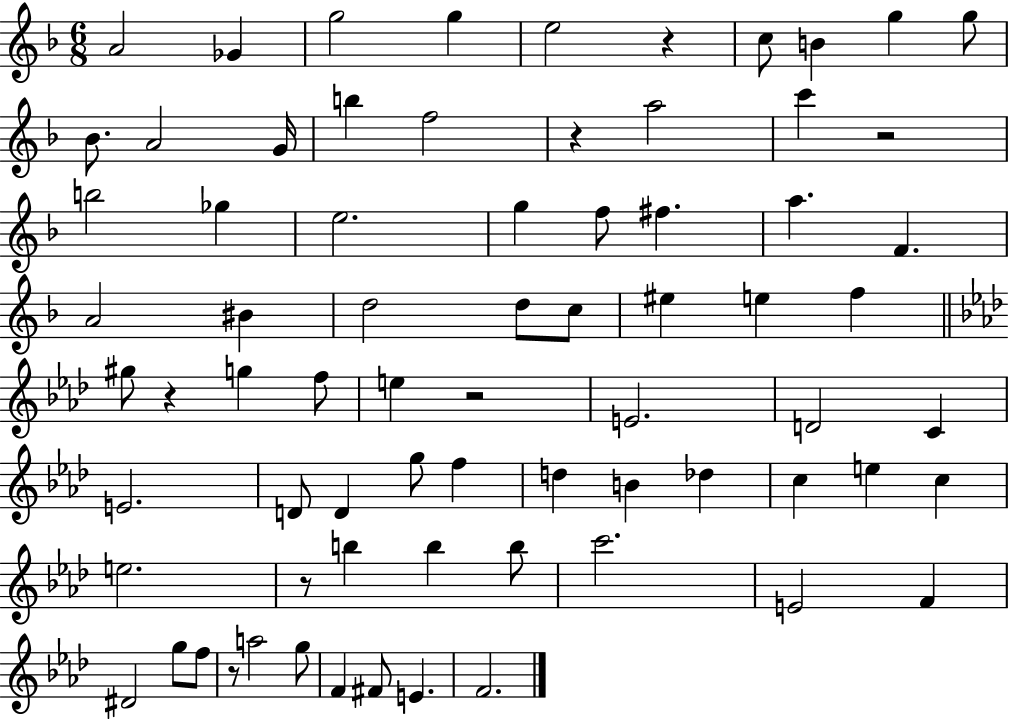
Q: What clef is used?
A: treble